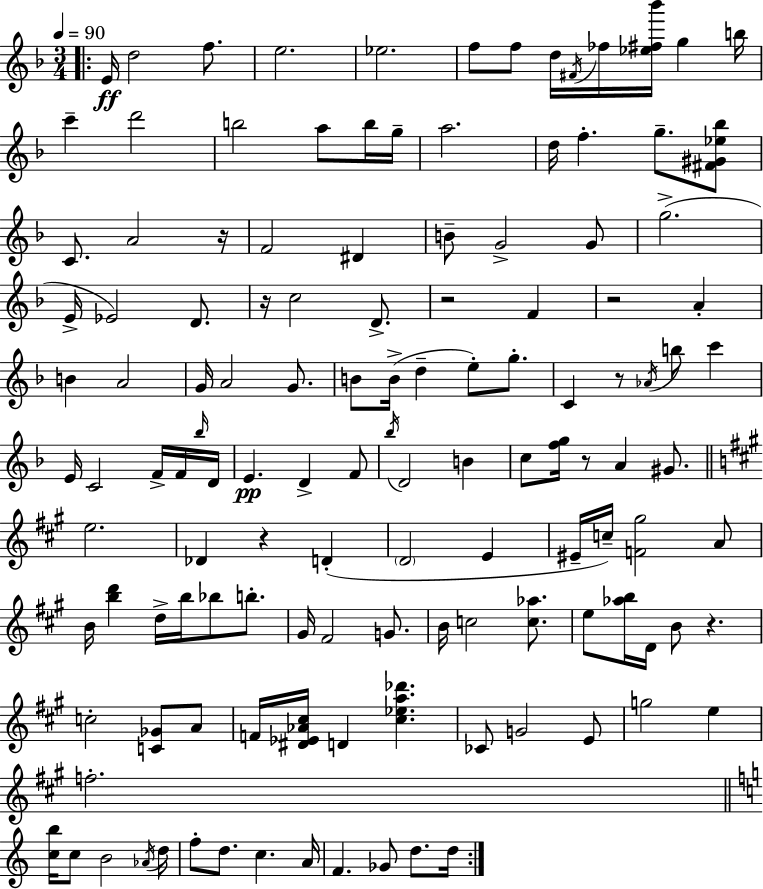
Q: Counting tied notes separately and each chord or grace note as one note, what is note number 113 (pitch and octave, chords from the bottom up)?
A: F5